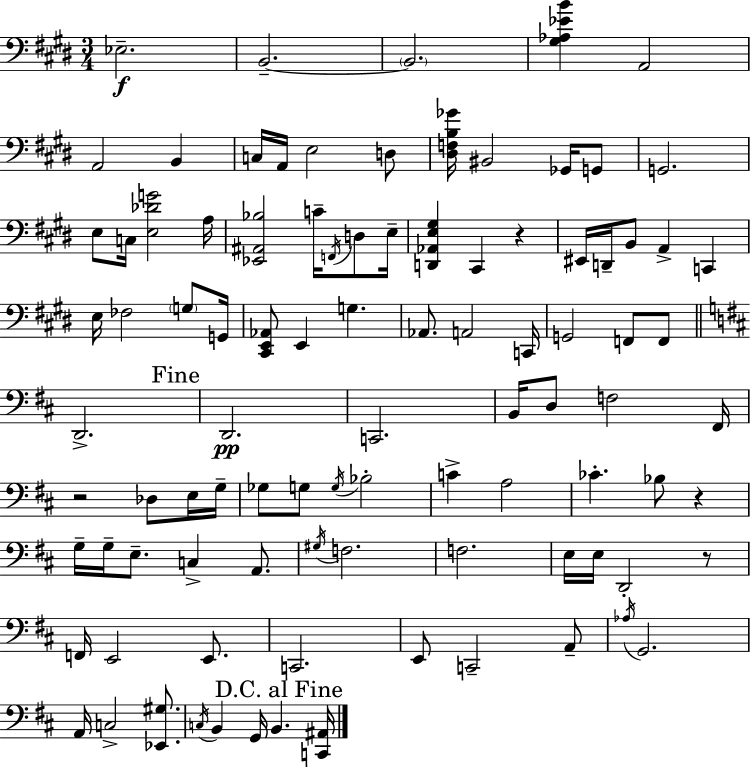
Eb3/h. B2/h. B2/h. [G#3,Ab3,Eb4,B4]/q A2/h A2/h B2/q C3/s A2/s E3/h D3/e [D#3,F3,B3,Gb4]/s B#2/h Gb2/s G2/e G2/h. E3/e C3/s [E3,Db4,G4]/h A3/s [Eb2,A#2,Bb3]/h C4/s {F2/s} D3/e E3/s [D2,Ab2,E3,G#3]/q C#2/q R/q E#2/s D2/s B2/e A2/q C2/q E3/s Fb3/h G3/e G2/s [C#2,E2,Ab2]/e E2/q G3/q. Ab2/e. A2/h C2/s G2/h F2/e F2/e D2/h. D2/h. C2/h. B2/s D3/e F3/h F#2/s R/h Db3/e E3/s G3/s Gb3/e G3/e {G3/s} Bb3/h C4/q A3/h Cb4/q. Bb3/e R/q G3/s G3/s E3/e. C3/q A2/e. {G#3/s} F3/h. F3/h. E3/s E3/s D2/h R/e F2/s E2/h E2/e. C2/h. E2/e C2/h A2/e {Ab3/s} G2/h. A2/s C3/h [Eb2,G#3]/e. {C3/s} B2/q G2/s B2/q. [C2,A#2]/s